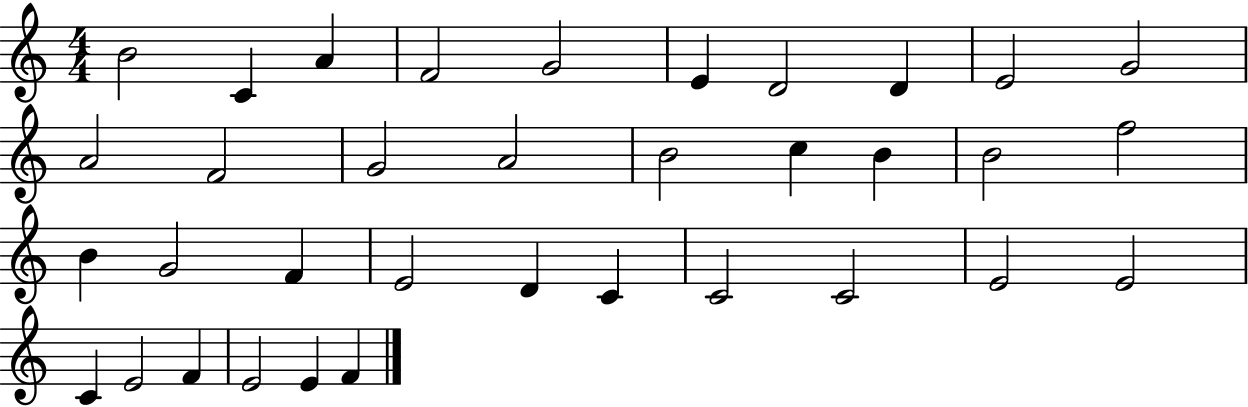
B4/h C4/q A4/q F4/h G4/h E4/q D4/h D4/q E4/h G4/h A4/h F4/h G4/h A4/h B4/h C5/q B4/q B4/h F5/h B4/q G4/h F4/q E4/h D4/q C4/q C4/h C4/h E4/h E4/h C4/q E4/h F4/q E4/h E4/q F4/q